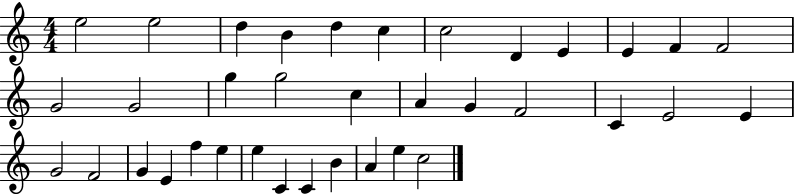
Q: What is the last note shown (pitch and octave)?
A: C5